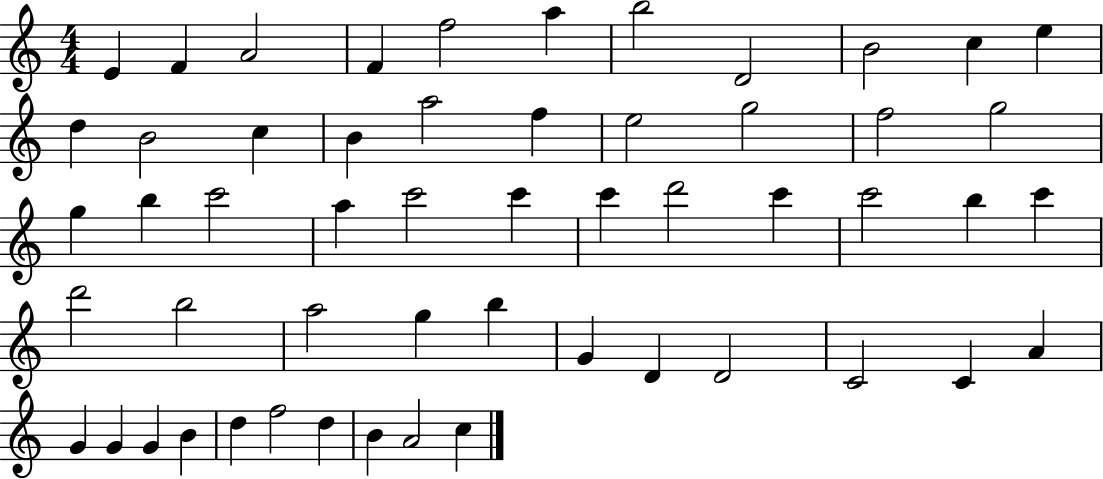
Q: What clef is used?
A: treble